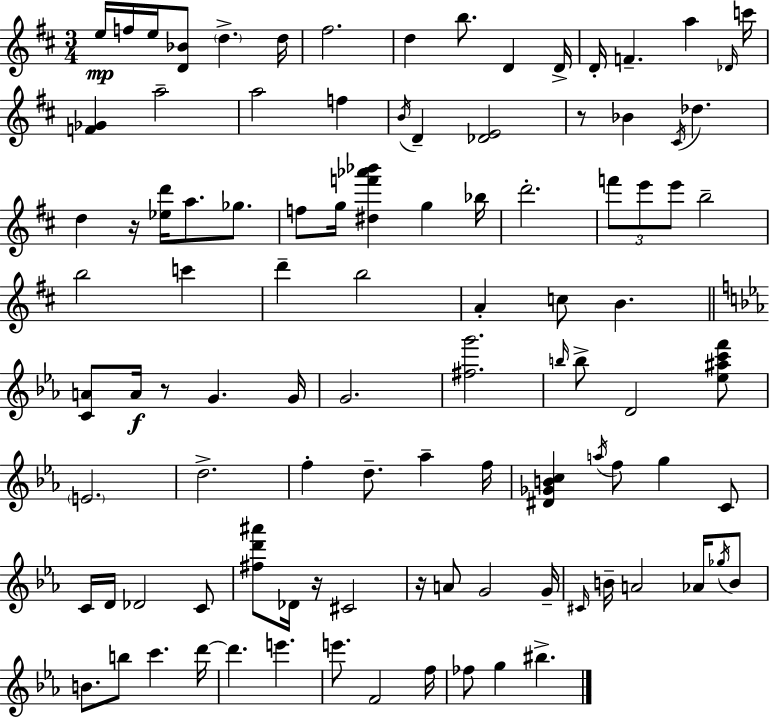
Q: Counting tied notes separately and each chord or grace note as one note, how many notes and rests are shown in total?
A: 101